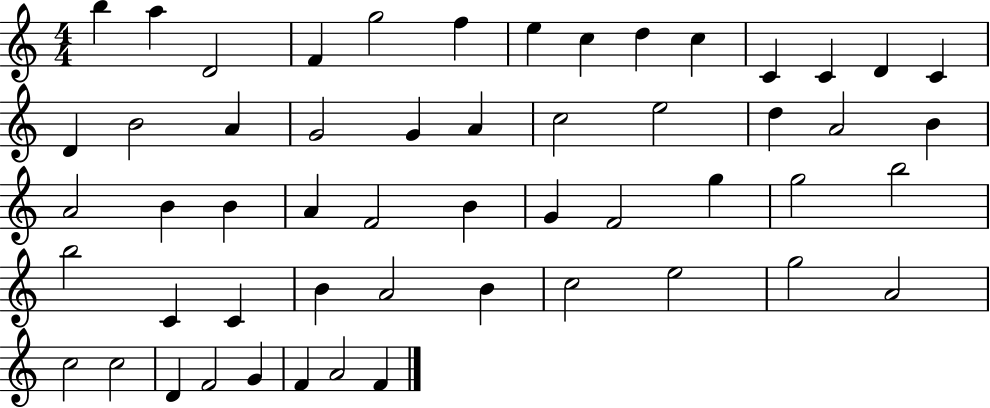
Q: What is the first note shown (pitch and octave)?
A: B5